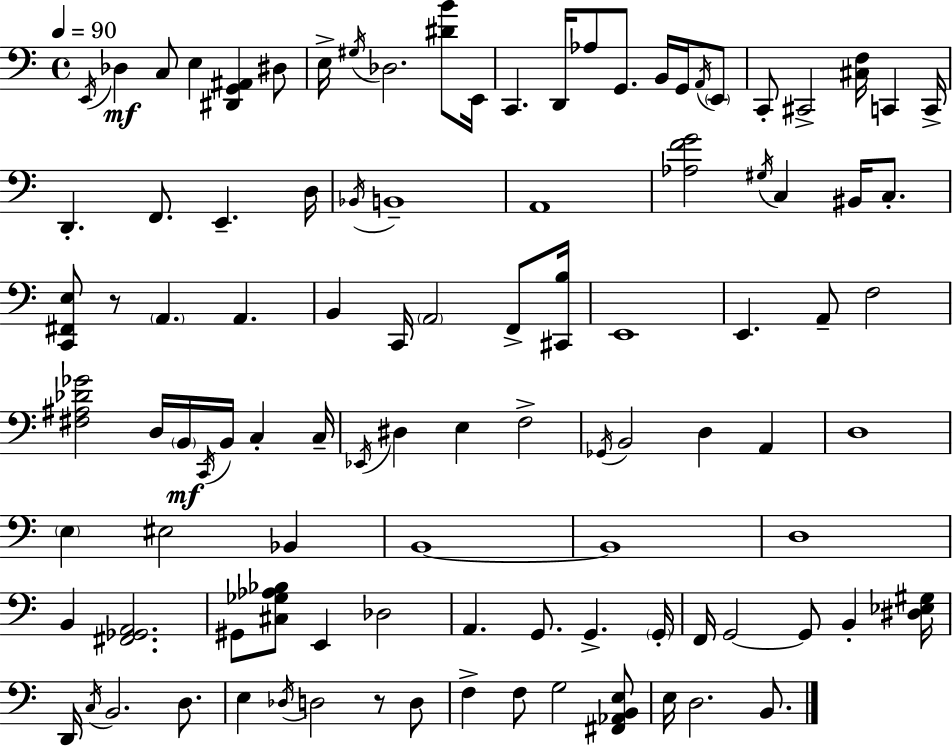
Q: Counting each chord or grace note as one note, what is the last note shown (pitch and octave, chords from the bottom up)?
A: B2